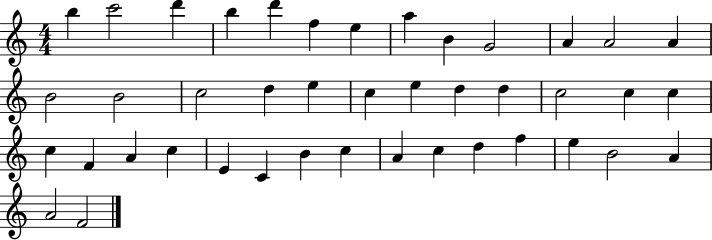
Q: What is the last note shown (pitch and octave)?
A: F4